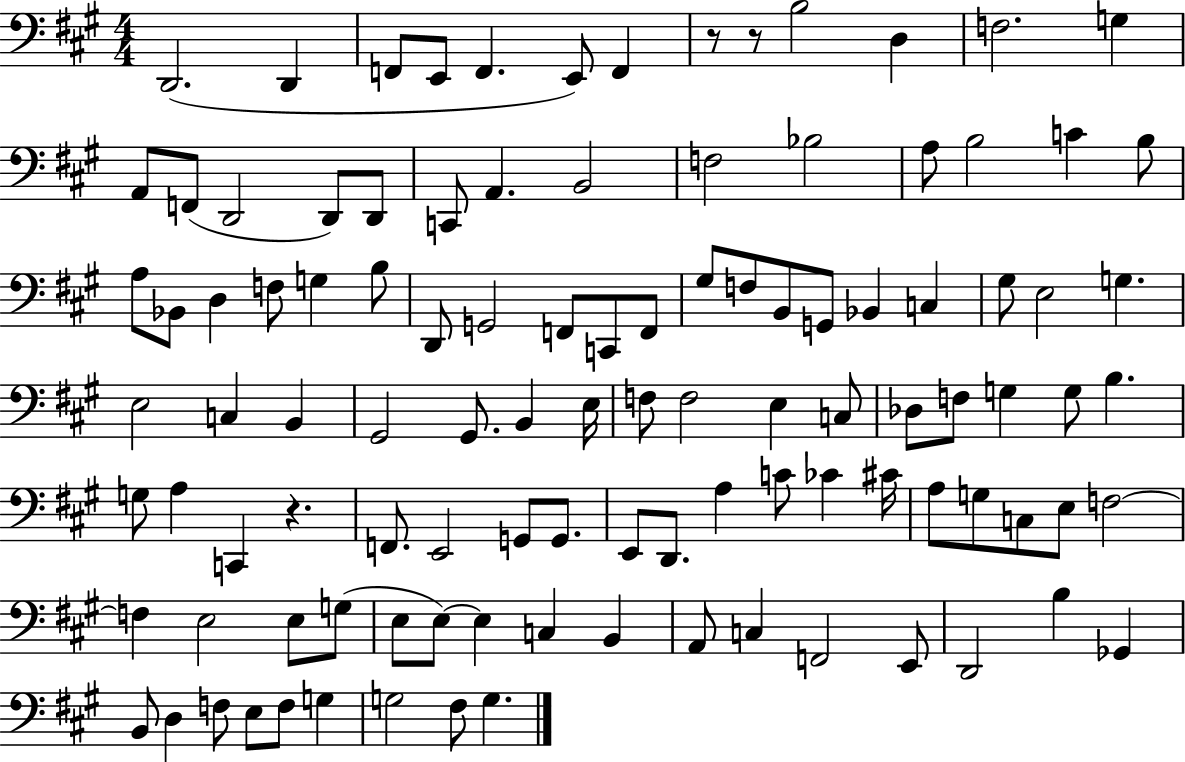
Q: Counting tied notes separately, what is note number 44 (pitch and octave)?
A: E3